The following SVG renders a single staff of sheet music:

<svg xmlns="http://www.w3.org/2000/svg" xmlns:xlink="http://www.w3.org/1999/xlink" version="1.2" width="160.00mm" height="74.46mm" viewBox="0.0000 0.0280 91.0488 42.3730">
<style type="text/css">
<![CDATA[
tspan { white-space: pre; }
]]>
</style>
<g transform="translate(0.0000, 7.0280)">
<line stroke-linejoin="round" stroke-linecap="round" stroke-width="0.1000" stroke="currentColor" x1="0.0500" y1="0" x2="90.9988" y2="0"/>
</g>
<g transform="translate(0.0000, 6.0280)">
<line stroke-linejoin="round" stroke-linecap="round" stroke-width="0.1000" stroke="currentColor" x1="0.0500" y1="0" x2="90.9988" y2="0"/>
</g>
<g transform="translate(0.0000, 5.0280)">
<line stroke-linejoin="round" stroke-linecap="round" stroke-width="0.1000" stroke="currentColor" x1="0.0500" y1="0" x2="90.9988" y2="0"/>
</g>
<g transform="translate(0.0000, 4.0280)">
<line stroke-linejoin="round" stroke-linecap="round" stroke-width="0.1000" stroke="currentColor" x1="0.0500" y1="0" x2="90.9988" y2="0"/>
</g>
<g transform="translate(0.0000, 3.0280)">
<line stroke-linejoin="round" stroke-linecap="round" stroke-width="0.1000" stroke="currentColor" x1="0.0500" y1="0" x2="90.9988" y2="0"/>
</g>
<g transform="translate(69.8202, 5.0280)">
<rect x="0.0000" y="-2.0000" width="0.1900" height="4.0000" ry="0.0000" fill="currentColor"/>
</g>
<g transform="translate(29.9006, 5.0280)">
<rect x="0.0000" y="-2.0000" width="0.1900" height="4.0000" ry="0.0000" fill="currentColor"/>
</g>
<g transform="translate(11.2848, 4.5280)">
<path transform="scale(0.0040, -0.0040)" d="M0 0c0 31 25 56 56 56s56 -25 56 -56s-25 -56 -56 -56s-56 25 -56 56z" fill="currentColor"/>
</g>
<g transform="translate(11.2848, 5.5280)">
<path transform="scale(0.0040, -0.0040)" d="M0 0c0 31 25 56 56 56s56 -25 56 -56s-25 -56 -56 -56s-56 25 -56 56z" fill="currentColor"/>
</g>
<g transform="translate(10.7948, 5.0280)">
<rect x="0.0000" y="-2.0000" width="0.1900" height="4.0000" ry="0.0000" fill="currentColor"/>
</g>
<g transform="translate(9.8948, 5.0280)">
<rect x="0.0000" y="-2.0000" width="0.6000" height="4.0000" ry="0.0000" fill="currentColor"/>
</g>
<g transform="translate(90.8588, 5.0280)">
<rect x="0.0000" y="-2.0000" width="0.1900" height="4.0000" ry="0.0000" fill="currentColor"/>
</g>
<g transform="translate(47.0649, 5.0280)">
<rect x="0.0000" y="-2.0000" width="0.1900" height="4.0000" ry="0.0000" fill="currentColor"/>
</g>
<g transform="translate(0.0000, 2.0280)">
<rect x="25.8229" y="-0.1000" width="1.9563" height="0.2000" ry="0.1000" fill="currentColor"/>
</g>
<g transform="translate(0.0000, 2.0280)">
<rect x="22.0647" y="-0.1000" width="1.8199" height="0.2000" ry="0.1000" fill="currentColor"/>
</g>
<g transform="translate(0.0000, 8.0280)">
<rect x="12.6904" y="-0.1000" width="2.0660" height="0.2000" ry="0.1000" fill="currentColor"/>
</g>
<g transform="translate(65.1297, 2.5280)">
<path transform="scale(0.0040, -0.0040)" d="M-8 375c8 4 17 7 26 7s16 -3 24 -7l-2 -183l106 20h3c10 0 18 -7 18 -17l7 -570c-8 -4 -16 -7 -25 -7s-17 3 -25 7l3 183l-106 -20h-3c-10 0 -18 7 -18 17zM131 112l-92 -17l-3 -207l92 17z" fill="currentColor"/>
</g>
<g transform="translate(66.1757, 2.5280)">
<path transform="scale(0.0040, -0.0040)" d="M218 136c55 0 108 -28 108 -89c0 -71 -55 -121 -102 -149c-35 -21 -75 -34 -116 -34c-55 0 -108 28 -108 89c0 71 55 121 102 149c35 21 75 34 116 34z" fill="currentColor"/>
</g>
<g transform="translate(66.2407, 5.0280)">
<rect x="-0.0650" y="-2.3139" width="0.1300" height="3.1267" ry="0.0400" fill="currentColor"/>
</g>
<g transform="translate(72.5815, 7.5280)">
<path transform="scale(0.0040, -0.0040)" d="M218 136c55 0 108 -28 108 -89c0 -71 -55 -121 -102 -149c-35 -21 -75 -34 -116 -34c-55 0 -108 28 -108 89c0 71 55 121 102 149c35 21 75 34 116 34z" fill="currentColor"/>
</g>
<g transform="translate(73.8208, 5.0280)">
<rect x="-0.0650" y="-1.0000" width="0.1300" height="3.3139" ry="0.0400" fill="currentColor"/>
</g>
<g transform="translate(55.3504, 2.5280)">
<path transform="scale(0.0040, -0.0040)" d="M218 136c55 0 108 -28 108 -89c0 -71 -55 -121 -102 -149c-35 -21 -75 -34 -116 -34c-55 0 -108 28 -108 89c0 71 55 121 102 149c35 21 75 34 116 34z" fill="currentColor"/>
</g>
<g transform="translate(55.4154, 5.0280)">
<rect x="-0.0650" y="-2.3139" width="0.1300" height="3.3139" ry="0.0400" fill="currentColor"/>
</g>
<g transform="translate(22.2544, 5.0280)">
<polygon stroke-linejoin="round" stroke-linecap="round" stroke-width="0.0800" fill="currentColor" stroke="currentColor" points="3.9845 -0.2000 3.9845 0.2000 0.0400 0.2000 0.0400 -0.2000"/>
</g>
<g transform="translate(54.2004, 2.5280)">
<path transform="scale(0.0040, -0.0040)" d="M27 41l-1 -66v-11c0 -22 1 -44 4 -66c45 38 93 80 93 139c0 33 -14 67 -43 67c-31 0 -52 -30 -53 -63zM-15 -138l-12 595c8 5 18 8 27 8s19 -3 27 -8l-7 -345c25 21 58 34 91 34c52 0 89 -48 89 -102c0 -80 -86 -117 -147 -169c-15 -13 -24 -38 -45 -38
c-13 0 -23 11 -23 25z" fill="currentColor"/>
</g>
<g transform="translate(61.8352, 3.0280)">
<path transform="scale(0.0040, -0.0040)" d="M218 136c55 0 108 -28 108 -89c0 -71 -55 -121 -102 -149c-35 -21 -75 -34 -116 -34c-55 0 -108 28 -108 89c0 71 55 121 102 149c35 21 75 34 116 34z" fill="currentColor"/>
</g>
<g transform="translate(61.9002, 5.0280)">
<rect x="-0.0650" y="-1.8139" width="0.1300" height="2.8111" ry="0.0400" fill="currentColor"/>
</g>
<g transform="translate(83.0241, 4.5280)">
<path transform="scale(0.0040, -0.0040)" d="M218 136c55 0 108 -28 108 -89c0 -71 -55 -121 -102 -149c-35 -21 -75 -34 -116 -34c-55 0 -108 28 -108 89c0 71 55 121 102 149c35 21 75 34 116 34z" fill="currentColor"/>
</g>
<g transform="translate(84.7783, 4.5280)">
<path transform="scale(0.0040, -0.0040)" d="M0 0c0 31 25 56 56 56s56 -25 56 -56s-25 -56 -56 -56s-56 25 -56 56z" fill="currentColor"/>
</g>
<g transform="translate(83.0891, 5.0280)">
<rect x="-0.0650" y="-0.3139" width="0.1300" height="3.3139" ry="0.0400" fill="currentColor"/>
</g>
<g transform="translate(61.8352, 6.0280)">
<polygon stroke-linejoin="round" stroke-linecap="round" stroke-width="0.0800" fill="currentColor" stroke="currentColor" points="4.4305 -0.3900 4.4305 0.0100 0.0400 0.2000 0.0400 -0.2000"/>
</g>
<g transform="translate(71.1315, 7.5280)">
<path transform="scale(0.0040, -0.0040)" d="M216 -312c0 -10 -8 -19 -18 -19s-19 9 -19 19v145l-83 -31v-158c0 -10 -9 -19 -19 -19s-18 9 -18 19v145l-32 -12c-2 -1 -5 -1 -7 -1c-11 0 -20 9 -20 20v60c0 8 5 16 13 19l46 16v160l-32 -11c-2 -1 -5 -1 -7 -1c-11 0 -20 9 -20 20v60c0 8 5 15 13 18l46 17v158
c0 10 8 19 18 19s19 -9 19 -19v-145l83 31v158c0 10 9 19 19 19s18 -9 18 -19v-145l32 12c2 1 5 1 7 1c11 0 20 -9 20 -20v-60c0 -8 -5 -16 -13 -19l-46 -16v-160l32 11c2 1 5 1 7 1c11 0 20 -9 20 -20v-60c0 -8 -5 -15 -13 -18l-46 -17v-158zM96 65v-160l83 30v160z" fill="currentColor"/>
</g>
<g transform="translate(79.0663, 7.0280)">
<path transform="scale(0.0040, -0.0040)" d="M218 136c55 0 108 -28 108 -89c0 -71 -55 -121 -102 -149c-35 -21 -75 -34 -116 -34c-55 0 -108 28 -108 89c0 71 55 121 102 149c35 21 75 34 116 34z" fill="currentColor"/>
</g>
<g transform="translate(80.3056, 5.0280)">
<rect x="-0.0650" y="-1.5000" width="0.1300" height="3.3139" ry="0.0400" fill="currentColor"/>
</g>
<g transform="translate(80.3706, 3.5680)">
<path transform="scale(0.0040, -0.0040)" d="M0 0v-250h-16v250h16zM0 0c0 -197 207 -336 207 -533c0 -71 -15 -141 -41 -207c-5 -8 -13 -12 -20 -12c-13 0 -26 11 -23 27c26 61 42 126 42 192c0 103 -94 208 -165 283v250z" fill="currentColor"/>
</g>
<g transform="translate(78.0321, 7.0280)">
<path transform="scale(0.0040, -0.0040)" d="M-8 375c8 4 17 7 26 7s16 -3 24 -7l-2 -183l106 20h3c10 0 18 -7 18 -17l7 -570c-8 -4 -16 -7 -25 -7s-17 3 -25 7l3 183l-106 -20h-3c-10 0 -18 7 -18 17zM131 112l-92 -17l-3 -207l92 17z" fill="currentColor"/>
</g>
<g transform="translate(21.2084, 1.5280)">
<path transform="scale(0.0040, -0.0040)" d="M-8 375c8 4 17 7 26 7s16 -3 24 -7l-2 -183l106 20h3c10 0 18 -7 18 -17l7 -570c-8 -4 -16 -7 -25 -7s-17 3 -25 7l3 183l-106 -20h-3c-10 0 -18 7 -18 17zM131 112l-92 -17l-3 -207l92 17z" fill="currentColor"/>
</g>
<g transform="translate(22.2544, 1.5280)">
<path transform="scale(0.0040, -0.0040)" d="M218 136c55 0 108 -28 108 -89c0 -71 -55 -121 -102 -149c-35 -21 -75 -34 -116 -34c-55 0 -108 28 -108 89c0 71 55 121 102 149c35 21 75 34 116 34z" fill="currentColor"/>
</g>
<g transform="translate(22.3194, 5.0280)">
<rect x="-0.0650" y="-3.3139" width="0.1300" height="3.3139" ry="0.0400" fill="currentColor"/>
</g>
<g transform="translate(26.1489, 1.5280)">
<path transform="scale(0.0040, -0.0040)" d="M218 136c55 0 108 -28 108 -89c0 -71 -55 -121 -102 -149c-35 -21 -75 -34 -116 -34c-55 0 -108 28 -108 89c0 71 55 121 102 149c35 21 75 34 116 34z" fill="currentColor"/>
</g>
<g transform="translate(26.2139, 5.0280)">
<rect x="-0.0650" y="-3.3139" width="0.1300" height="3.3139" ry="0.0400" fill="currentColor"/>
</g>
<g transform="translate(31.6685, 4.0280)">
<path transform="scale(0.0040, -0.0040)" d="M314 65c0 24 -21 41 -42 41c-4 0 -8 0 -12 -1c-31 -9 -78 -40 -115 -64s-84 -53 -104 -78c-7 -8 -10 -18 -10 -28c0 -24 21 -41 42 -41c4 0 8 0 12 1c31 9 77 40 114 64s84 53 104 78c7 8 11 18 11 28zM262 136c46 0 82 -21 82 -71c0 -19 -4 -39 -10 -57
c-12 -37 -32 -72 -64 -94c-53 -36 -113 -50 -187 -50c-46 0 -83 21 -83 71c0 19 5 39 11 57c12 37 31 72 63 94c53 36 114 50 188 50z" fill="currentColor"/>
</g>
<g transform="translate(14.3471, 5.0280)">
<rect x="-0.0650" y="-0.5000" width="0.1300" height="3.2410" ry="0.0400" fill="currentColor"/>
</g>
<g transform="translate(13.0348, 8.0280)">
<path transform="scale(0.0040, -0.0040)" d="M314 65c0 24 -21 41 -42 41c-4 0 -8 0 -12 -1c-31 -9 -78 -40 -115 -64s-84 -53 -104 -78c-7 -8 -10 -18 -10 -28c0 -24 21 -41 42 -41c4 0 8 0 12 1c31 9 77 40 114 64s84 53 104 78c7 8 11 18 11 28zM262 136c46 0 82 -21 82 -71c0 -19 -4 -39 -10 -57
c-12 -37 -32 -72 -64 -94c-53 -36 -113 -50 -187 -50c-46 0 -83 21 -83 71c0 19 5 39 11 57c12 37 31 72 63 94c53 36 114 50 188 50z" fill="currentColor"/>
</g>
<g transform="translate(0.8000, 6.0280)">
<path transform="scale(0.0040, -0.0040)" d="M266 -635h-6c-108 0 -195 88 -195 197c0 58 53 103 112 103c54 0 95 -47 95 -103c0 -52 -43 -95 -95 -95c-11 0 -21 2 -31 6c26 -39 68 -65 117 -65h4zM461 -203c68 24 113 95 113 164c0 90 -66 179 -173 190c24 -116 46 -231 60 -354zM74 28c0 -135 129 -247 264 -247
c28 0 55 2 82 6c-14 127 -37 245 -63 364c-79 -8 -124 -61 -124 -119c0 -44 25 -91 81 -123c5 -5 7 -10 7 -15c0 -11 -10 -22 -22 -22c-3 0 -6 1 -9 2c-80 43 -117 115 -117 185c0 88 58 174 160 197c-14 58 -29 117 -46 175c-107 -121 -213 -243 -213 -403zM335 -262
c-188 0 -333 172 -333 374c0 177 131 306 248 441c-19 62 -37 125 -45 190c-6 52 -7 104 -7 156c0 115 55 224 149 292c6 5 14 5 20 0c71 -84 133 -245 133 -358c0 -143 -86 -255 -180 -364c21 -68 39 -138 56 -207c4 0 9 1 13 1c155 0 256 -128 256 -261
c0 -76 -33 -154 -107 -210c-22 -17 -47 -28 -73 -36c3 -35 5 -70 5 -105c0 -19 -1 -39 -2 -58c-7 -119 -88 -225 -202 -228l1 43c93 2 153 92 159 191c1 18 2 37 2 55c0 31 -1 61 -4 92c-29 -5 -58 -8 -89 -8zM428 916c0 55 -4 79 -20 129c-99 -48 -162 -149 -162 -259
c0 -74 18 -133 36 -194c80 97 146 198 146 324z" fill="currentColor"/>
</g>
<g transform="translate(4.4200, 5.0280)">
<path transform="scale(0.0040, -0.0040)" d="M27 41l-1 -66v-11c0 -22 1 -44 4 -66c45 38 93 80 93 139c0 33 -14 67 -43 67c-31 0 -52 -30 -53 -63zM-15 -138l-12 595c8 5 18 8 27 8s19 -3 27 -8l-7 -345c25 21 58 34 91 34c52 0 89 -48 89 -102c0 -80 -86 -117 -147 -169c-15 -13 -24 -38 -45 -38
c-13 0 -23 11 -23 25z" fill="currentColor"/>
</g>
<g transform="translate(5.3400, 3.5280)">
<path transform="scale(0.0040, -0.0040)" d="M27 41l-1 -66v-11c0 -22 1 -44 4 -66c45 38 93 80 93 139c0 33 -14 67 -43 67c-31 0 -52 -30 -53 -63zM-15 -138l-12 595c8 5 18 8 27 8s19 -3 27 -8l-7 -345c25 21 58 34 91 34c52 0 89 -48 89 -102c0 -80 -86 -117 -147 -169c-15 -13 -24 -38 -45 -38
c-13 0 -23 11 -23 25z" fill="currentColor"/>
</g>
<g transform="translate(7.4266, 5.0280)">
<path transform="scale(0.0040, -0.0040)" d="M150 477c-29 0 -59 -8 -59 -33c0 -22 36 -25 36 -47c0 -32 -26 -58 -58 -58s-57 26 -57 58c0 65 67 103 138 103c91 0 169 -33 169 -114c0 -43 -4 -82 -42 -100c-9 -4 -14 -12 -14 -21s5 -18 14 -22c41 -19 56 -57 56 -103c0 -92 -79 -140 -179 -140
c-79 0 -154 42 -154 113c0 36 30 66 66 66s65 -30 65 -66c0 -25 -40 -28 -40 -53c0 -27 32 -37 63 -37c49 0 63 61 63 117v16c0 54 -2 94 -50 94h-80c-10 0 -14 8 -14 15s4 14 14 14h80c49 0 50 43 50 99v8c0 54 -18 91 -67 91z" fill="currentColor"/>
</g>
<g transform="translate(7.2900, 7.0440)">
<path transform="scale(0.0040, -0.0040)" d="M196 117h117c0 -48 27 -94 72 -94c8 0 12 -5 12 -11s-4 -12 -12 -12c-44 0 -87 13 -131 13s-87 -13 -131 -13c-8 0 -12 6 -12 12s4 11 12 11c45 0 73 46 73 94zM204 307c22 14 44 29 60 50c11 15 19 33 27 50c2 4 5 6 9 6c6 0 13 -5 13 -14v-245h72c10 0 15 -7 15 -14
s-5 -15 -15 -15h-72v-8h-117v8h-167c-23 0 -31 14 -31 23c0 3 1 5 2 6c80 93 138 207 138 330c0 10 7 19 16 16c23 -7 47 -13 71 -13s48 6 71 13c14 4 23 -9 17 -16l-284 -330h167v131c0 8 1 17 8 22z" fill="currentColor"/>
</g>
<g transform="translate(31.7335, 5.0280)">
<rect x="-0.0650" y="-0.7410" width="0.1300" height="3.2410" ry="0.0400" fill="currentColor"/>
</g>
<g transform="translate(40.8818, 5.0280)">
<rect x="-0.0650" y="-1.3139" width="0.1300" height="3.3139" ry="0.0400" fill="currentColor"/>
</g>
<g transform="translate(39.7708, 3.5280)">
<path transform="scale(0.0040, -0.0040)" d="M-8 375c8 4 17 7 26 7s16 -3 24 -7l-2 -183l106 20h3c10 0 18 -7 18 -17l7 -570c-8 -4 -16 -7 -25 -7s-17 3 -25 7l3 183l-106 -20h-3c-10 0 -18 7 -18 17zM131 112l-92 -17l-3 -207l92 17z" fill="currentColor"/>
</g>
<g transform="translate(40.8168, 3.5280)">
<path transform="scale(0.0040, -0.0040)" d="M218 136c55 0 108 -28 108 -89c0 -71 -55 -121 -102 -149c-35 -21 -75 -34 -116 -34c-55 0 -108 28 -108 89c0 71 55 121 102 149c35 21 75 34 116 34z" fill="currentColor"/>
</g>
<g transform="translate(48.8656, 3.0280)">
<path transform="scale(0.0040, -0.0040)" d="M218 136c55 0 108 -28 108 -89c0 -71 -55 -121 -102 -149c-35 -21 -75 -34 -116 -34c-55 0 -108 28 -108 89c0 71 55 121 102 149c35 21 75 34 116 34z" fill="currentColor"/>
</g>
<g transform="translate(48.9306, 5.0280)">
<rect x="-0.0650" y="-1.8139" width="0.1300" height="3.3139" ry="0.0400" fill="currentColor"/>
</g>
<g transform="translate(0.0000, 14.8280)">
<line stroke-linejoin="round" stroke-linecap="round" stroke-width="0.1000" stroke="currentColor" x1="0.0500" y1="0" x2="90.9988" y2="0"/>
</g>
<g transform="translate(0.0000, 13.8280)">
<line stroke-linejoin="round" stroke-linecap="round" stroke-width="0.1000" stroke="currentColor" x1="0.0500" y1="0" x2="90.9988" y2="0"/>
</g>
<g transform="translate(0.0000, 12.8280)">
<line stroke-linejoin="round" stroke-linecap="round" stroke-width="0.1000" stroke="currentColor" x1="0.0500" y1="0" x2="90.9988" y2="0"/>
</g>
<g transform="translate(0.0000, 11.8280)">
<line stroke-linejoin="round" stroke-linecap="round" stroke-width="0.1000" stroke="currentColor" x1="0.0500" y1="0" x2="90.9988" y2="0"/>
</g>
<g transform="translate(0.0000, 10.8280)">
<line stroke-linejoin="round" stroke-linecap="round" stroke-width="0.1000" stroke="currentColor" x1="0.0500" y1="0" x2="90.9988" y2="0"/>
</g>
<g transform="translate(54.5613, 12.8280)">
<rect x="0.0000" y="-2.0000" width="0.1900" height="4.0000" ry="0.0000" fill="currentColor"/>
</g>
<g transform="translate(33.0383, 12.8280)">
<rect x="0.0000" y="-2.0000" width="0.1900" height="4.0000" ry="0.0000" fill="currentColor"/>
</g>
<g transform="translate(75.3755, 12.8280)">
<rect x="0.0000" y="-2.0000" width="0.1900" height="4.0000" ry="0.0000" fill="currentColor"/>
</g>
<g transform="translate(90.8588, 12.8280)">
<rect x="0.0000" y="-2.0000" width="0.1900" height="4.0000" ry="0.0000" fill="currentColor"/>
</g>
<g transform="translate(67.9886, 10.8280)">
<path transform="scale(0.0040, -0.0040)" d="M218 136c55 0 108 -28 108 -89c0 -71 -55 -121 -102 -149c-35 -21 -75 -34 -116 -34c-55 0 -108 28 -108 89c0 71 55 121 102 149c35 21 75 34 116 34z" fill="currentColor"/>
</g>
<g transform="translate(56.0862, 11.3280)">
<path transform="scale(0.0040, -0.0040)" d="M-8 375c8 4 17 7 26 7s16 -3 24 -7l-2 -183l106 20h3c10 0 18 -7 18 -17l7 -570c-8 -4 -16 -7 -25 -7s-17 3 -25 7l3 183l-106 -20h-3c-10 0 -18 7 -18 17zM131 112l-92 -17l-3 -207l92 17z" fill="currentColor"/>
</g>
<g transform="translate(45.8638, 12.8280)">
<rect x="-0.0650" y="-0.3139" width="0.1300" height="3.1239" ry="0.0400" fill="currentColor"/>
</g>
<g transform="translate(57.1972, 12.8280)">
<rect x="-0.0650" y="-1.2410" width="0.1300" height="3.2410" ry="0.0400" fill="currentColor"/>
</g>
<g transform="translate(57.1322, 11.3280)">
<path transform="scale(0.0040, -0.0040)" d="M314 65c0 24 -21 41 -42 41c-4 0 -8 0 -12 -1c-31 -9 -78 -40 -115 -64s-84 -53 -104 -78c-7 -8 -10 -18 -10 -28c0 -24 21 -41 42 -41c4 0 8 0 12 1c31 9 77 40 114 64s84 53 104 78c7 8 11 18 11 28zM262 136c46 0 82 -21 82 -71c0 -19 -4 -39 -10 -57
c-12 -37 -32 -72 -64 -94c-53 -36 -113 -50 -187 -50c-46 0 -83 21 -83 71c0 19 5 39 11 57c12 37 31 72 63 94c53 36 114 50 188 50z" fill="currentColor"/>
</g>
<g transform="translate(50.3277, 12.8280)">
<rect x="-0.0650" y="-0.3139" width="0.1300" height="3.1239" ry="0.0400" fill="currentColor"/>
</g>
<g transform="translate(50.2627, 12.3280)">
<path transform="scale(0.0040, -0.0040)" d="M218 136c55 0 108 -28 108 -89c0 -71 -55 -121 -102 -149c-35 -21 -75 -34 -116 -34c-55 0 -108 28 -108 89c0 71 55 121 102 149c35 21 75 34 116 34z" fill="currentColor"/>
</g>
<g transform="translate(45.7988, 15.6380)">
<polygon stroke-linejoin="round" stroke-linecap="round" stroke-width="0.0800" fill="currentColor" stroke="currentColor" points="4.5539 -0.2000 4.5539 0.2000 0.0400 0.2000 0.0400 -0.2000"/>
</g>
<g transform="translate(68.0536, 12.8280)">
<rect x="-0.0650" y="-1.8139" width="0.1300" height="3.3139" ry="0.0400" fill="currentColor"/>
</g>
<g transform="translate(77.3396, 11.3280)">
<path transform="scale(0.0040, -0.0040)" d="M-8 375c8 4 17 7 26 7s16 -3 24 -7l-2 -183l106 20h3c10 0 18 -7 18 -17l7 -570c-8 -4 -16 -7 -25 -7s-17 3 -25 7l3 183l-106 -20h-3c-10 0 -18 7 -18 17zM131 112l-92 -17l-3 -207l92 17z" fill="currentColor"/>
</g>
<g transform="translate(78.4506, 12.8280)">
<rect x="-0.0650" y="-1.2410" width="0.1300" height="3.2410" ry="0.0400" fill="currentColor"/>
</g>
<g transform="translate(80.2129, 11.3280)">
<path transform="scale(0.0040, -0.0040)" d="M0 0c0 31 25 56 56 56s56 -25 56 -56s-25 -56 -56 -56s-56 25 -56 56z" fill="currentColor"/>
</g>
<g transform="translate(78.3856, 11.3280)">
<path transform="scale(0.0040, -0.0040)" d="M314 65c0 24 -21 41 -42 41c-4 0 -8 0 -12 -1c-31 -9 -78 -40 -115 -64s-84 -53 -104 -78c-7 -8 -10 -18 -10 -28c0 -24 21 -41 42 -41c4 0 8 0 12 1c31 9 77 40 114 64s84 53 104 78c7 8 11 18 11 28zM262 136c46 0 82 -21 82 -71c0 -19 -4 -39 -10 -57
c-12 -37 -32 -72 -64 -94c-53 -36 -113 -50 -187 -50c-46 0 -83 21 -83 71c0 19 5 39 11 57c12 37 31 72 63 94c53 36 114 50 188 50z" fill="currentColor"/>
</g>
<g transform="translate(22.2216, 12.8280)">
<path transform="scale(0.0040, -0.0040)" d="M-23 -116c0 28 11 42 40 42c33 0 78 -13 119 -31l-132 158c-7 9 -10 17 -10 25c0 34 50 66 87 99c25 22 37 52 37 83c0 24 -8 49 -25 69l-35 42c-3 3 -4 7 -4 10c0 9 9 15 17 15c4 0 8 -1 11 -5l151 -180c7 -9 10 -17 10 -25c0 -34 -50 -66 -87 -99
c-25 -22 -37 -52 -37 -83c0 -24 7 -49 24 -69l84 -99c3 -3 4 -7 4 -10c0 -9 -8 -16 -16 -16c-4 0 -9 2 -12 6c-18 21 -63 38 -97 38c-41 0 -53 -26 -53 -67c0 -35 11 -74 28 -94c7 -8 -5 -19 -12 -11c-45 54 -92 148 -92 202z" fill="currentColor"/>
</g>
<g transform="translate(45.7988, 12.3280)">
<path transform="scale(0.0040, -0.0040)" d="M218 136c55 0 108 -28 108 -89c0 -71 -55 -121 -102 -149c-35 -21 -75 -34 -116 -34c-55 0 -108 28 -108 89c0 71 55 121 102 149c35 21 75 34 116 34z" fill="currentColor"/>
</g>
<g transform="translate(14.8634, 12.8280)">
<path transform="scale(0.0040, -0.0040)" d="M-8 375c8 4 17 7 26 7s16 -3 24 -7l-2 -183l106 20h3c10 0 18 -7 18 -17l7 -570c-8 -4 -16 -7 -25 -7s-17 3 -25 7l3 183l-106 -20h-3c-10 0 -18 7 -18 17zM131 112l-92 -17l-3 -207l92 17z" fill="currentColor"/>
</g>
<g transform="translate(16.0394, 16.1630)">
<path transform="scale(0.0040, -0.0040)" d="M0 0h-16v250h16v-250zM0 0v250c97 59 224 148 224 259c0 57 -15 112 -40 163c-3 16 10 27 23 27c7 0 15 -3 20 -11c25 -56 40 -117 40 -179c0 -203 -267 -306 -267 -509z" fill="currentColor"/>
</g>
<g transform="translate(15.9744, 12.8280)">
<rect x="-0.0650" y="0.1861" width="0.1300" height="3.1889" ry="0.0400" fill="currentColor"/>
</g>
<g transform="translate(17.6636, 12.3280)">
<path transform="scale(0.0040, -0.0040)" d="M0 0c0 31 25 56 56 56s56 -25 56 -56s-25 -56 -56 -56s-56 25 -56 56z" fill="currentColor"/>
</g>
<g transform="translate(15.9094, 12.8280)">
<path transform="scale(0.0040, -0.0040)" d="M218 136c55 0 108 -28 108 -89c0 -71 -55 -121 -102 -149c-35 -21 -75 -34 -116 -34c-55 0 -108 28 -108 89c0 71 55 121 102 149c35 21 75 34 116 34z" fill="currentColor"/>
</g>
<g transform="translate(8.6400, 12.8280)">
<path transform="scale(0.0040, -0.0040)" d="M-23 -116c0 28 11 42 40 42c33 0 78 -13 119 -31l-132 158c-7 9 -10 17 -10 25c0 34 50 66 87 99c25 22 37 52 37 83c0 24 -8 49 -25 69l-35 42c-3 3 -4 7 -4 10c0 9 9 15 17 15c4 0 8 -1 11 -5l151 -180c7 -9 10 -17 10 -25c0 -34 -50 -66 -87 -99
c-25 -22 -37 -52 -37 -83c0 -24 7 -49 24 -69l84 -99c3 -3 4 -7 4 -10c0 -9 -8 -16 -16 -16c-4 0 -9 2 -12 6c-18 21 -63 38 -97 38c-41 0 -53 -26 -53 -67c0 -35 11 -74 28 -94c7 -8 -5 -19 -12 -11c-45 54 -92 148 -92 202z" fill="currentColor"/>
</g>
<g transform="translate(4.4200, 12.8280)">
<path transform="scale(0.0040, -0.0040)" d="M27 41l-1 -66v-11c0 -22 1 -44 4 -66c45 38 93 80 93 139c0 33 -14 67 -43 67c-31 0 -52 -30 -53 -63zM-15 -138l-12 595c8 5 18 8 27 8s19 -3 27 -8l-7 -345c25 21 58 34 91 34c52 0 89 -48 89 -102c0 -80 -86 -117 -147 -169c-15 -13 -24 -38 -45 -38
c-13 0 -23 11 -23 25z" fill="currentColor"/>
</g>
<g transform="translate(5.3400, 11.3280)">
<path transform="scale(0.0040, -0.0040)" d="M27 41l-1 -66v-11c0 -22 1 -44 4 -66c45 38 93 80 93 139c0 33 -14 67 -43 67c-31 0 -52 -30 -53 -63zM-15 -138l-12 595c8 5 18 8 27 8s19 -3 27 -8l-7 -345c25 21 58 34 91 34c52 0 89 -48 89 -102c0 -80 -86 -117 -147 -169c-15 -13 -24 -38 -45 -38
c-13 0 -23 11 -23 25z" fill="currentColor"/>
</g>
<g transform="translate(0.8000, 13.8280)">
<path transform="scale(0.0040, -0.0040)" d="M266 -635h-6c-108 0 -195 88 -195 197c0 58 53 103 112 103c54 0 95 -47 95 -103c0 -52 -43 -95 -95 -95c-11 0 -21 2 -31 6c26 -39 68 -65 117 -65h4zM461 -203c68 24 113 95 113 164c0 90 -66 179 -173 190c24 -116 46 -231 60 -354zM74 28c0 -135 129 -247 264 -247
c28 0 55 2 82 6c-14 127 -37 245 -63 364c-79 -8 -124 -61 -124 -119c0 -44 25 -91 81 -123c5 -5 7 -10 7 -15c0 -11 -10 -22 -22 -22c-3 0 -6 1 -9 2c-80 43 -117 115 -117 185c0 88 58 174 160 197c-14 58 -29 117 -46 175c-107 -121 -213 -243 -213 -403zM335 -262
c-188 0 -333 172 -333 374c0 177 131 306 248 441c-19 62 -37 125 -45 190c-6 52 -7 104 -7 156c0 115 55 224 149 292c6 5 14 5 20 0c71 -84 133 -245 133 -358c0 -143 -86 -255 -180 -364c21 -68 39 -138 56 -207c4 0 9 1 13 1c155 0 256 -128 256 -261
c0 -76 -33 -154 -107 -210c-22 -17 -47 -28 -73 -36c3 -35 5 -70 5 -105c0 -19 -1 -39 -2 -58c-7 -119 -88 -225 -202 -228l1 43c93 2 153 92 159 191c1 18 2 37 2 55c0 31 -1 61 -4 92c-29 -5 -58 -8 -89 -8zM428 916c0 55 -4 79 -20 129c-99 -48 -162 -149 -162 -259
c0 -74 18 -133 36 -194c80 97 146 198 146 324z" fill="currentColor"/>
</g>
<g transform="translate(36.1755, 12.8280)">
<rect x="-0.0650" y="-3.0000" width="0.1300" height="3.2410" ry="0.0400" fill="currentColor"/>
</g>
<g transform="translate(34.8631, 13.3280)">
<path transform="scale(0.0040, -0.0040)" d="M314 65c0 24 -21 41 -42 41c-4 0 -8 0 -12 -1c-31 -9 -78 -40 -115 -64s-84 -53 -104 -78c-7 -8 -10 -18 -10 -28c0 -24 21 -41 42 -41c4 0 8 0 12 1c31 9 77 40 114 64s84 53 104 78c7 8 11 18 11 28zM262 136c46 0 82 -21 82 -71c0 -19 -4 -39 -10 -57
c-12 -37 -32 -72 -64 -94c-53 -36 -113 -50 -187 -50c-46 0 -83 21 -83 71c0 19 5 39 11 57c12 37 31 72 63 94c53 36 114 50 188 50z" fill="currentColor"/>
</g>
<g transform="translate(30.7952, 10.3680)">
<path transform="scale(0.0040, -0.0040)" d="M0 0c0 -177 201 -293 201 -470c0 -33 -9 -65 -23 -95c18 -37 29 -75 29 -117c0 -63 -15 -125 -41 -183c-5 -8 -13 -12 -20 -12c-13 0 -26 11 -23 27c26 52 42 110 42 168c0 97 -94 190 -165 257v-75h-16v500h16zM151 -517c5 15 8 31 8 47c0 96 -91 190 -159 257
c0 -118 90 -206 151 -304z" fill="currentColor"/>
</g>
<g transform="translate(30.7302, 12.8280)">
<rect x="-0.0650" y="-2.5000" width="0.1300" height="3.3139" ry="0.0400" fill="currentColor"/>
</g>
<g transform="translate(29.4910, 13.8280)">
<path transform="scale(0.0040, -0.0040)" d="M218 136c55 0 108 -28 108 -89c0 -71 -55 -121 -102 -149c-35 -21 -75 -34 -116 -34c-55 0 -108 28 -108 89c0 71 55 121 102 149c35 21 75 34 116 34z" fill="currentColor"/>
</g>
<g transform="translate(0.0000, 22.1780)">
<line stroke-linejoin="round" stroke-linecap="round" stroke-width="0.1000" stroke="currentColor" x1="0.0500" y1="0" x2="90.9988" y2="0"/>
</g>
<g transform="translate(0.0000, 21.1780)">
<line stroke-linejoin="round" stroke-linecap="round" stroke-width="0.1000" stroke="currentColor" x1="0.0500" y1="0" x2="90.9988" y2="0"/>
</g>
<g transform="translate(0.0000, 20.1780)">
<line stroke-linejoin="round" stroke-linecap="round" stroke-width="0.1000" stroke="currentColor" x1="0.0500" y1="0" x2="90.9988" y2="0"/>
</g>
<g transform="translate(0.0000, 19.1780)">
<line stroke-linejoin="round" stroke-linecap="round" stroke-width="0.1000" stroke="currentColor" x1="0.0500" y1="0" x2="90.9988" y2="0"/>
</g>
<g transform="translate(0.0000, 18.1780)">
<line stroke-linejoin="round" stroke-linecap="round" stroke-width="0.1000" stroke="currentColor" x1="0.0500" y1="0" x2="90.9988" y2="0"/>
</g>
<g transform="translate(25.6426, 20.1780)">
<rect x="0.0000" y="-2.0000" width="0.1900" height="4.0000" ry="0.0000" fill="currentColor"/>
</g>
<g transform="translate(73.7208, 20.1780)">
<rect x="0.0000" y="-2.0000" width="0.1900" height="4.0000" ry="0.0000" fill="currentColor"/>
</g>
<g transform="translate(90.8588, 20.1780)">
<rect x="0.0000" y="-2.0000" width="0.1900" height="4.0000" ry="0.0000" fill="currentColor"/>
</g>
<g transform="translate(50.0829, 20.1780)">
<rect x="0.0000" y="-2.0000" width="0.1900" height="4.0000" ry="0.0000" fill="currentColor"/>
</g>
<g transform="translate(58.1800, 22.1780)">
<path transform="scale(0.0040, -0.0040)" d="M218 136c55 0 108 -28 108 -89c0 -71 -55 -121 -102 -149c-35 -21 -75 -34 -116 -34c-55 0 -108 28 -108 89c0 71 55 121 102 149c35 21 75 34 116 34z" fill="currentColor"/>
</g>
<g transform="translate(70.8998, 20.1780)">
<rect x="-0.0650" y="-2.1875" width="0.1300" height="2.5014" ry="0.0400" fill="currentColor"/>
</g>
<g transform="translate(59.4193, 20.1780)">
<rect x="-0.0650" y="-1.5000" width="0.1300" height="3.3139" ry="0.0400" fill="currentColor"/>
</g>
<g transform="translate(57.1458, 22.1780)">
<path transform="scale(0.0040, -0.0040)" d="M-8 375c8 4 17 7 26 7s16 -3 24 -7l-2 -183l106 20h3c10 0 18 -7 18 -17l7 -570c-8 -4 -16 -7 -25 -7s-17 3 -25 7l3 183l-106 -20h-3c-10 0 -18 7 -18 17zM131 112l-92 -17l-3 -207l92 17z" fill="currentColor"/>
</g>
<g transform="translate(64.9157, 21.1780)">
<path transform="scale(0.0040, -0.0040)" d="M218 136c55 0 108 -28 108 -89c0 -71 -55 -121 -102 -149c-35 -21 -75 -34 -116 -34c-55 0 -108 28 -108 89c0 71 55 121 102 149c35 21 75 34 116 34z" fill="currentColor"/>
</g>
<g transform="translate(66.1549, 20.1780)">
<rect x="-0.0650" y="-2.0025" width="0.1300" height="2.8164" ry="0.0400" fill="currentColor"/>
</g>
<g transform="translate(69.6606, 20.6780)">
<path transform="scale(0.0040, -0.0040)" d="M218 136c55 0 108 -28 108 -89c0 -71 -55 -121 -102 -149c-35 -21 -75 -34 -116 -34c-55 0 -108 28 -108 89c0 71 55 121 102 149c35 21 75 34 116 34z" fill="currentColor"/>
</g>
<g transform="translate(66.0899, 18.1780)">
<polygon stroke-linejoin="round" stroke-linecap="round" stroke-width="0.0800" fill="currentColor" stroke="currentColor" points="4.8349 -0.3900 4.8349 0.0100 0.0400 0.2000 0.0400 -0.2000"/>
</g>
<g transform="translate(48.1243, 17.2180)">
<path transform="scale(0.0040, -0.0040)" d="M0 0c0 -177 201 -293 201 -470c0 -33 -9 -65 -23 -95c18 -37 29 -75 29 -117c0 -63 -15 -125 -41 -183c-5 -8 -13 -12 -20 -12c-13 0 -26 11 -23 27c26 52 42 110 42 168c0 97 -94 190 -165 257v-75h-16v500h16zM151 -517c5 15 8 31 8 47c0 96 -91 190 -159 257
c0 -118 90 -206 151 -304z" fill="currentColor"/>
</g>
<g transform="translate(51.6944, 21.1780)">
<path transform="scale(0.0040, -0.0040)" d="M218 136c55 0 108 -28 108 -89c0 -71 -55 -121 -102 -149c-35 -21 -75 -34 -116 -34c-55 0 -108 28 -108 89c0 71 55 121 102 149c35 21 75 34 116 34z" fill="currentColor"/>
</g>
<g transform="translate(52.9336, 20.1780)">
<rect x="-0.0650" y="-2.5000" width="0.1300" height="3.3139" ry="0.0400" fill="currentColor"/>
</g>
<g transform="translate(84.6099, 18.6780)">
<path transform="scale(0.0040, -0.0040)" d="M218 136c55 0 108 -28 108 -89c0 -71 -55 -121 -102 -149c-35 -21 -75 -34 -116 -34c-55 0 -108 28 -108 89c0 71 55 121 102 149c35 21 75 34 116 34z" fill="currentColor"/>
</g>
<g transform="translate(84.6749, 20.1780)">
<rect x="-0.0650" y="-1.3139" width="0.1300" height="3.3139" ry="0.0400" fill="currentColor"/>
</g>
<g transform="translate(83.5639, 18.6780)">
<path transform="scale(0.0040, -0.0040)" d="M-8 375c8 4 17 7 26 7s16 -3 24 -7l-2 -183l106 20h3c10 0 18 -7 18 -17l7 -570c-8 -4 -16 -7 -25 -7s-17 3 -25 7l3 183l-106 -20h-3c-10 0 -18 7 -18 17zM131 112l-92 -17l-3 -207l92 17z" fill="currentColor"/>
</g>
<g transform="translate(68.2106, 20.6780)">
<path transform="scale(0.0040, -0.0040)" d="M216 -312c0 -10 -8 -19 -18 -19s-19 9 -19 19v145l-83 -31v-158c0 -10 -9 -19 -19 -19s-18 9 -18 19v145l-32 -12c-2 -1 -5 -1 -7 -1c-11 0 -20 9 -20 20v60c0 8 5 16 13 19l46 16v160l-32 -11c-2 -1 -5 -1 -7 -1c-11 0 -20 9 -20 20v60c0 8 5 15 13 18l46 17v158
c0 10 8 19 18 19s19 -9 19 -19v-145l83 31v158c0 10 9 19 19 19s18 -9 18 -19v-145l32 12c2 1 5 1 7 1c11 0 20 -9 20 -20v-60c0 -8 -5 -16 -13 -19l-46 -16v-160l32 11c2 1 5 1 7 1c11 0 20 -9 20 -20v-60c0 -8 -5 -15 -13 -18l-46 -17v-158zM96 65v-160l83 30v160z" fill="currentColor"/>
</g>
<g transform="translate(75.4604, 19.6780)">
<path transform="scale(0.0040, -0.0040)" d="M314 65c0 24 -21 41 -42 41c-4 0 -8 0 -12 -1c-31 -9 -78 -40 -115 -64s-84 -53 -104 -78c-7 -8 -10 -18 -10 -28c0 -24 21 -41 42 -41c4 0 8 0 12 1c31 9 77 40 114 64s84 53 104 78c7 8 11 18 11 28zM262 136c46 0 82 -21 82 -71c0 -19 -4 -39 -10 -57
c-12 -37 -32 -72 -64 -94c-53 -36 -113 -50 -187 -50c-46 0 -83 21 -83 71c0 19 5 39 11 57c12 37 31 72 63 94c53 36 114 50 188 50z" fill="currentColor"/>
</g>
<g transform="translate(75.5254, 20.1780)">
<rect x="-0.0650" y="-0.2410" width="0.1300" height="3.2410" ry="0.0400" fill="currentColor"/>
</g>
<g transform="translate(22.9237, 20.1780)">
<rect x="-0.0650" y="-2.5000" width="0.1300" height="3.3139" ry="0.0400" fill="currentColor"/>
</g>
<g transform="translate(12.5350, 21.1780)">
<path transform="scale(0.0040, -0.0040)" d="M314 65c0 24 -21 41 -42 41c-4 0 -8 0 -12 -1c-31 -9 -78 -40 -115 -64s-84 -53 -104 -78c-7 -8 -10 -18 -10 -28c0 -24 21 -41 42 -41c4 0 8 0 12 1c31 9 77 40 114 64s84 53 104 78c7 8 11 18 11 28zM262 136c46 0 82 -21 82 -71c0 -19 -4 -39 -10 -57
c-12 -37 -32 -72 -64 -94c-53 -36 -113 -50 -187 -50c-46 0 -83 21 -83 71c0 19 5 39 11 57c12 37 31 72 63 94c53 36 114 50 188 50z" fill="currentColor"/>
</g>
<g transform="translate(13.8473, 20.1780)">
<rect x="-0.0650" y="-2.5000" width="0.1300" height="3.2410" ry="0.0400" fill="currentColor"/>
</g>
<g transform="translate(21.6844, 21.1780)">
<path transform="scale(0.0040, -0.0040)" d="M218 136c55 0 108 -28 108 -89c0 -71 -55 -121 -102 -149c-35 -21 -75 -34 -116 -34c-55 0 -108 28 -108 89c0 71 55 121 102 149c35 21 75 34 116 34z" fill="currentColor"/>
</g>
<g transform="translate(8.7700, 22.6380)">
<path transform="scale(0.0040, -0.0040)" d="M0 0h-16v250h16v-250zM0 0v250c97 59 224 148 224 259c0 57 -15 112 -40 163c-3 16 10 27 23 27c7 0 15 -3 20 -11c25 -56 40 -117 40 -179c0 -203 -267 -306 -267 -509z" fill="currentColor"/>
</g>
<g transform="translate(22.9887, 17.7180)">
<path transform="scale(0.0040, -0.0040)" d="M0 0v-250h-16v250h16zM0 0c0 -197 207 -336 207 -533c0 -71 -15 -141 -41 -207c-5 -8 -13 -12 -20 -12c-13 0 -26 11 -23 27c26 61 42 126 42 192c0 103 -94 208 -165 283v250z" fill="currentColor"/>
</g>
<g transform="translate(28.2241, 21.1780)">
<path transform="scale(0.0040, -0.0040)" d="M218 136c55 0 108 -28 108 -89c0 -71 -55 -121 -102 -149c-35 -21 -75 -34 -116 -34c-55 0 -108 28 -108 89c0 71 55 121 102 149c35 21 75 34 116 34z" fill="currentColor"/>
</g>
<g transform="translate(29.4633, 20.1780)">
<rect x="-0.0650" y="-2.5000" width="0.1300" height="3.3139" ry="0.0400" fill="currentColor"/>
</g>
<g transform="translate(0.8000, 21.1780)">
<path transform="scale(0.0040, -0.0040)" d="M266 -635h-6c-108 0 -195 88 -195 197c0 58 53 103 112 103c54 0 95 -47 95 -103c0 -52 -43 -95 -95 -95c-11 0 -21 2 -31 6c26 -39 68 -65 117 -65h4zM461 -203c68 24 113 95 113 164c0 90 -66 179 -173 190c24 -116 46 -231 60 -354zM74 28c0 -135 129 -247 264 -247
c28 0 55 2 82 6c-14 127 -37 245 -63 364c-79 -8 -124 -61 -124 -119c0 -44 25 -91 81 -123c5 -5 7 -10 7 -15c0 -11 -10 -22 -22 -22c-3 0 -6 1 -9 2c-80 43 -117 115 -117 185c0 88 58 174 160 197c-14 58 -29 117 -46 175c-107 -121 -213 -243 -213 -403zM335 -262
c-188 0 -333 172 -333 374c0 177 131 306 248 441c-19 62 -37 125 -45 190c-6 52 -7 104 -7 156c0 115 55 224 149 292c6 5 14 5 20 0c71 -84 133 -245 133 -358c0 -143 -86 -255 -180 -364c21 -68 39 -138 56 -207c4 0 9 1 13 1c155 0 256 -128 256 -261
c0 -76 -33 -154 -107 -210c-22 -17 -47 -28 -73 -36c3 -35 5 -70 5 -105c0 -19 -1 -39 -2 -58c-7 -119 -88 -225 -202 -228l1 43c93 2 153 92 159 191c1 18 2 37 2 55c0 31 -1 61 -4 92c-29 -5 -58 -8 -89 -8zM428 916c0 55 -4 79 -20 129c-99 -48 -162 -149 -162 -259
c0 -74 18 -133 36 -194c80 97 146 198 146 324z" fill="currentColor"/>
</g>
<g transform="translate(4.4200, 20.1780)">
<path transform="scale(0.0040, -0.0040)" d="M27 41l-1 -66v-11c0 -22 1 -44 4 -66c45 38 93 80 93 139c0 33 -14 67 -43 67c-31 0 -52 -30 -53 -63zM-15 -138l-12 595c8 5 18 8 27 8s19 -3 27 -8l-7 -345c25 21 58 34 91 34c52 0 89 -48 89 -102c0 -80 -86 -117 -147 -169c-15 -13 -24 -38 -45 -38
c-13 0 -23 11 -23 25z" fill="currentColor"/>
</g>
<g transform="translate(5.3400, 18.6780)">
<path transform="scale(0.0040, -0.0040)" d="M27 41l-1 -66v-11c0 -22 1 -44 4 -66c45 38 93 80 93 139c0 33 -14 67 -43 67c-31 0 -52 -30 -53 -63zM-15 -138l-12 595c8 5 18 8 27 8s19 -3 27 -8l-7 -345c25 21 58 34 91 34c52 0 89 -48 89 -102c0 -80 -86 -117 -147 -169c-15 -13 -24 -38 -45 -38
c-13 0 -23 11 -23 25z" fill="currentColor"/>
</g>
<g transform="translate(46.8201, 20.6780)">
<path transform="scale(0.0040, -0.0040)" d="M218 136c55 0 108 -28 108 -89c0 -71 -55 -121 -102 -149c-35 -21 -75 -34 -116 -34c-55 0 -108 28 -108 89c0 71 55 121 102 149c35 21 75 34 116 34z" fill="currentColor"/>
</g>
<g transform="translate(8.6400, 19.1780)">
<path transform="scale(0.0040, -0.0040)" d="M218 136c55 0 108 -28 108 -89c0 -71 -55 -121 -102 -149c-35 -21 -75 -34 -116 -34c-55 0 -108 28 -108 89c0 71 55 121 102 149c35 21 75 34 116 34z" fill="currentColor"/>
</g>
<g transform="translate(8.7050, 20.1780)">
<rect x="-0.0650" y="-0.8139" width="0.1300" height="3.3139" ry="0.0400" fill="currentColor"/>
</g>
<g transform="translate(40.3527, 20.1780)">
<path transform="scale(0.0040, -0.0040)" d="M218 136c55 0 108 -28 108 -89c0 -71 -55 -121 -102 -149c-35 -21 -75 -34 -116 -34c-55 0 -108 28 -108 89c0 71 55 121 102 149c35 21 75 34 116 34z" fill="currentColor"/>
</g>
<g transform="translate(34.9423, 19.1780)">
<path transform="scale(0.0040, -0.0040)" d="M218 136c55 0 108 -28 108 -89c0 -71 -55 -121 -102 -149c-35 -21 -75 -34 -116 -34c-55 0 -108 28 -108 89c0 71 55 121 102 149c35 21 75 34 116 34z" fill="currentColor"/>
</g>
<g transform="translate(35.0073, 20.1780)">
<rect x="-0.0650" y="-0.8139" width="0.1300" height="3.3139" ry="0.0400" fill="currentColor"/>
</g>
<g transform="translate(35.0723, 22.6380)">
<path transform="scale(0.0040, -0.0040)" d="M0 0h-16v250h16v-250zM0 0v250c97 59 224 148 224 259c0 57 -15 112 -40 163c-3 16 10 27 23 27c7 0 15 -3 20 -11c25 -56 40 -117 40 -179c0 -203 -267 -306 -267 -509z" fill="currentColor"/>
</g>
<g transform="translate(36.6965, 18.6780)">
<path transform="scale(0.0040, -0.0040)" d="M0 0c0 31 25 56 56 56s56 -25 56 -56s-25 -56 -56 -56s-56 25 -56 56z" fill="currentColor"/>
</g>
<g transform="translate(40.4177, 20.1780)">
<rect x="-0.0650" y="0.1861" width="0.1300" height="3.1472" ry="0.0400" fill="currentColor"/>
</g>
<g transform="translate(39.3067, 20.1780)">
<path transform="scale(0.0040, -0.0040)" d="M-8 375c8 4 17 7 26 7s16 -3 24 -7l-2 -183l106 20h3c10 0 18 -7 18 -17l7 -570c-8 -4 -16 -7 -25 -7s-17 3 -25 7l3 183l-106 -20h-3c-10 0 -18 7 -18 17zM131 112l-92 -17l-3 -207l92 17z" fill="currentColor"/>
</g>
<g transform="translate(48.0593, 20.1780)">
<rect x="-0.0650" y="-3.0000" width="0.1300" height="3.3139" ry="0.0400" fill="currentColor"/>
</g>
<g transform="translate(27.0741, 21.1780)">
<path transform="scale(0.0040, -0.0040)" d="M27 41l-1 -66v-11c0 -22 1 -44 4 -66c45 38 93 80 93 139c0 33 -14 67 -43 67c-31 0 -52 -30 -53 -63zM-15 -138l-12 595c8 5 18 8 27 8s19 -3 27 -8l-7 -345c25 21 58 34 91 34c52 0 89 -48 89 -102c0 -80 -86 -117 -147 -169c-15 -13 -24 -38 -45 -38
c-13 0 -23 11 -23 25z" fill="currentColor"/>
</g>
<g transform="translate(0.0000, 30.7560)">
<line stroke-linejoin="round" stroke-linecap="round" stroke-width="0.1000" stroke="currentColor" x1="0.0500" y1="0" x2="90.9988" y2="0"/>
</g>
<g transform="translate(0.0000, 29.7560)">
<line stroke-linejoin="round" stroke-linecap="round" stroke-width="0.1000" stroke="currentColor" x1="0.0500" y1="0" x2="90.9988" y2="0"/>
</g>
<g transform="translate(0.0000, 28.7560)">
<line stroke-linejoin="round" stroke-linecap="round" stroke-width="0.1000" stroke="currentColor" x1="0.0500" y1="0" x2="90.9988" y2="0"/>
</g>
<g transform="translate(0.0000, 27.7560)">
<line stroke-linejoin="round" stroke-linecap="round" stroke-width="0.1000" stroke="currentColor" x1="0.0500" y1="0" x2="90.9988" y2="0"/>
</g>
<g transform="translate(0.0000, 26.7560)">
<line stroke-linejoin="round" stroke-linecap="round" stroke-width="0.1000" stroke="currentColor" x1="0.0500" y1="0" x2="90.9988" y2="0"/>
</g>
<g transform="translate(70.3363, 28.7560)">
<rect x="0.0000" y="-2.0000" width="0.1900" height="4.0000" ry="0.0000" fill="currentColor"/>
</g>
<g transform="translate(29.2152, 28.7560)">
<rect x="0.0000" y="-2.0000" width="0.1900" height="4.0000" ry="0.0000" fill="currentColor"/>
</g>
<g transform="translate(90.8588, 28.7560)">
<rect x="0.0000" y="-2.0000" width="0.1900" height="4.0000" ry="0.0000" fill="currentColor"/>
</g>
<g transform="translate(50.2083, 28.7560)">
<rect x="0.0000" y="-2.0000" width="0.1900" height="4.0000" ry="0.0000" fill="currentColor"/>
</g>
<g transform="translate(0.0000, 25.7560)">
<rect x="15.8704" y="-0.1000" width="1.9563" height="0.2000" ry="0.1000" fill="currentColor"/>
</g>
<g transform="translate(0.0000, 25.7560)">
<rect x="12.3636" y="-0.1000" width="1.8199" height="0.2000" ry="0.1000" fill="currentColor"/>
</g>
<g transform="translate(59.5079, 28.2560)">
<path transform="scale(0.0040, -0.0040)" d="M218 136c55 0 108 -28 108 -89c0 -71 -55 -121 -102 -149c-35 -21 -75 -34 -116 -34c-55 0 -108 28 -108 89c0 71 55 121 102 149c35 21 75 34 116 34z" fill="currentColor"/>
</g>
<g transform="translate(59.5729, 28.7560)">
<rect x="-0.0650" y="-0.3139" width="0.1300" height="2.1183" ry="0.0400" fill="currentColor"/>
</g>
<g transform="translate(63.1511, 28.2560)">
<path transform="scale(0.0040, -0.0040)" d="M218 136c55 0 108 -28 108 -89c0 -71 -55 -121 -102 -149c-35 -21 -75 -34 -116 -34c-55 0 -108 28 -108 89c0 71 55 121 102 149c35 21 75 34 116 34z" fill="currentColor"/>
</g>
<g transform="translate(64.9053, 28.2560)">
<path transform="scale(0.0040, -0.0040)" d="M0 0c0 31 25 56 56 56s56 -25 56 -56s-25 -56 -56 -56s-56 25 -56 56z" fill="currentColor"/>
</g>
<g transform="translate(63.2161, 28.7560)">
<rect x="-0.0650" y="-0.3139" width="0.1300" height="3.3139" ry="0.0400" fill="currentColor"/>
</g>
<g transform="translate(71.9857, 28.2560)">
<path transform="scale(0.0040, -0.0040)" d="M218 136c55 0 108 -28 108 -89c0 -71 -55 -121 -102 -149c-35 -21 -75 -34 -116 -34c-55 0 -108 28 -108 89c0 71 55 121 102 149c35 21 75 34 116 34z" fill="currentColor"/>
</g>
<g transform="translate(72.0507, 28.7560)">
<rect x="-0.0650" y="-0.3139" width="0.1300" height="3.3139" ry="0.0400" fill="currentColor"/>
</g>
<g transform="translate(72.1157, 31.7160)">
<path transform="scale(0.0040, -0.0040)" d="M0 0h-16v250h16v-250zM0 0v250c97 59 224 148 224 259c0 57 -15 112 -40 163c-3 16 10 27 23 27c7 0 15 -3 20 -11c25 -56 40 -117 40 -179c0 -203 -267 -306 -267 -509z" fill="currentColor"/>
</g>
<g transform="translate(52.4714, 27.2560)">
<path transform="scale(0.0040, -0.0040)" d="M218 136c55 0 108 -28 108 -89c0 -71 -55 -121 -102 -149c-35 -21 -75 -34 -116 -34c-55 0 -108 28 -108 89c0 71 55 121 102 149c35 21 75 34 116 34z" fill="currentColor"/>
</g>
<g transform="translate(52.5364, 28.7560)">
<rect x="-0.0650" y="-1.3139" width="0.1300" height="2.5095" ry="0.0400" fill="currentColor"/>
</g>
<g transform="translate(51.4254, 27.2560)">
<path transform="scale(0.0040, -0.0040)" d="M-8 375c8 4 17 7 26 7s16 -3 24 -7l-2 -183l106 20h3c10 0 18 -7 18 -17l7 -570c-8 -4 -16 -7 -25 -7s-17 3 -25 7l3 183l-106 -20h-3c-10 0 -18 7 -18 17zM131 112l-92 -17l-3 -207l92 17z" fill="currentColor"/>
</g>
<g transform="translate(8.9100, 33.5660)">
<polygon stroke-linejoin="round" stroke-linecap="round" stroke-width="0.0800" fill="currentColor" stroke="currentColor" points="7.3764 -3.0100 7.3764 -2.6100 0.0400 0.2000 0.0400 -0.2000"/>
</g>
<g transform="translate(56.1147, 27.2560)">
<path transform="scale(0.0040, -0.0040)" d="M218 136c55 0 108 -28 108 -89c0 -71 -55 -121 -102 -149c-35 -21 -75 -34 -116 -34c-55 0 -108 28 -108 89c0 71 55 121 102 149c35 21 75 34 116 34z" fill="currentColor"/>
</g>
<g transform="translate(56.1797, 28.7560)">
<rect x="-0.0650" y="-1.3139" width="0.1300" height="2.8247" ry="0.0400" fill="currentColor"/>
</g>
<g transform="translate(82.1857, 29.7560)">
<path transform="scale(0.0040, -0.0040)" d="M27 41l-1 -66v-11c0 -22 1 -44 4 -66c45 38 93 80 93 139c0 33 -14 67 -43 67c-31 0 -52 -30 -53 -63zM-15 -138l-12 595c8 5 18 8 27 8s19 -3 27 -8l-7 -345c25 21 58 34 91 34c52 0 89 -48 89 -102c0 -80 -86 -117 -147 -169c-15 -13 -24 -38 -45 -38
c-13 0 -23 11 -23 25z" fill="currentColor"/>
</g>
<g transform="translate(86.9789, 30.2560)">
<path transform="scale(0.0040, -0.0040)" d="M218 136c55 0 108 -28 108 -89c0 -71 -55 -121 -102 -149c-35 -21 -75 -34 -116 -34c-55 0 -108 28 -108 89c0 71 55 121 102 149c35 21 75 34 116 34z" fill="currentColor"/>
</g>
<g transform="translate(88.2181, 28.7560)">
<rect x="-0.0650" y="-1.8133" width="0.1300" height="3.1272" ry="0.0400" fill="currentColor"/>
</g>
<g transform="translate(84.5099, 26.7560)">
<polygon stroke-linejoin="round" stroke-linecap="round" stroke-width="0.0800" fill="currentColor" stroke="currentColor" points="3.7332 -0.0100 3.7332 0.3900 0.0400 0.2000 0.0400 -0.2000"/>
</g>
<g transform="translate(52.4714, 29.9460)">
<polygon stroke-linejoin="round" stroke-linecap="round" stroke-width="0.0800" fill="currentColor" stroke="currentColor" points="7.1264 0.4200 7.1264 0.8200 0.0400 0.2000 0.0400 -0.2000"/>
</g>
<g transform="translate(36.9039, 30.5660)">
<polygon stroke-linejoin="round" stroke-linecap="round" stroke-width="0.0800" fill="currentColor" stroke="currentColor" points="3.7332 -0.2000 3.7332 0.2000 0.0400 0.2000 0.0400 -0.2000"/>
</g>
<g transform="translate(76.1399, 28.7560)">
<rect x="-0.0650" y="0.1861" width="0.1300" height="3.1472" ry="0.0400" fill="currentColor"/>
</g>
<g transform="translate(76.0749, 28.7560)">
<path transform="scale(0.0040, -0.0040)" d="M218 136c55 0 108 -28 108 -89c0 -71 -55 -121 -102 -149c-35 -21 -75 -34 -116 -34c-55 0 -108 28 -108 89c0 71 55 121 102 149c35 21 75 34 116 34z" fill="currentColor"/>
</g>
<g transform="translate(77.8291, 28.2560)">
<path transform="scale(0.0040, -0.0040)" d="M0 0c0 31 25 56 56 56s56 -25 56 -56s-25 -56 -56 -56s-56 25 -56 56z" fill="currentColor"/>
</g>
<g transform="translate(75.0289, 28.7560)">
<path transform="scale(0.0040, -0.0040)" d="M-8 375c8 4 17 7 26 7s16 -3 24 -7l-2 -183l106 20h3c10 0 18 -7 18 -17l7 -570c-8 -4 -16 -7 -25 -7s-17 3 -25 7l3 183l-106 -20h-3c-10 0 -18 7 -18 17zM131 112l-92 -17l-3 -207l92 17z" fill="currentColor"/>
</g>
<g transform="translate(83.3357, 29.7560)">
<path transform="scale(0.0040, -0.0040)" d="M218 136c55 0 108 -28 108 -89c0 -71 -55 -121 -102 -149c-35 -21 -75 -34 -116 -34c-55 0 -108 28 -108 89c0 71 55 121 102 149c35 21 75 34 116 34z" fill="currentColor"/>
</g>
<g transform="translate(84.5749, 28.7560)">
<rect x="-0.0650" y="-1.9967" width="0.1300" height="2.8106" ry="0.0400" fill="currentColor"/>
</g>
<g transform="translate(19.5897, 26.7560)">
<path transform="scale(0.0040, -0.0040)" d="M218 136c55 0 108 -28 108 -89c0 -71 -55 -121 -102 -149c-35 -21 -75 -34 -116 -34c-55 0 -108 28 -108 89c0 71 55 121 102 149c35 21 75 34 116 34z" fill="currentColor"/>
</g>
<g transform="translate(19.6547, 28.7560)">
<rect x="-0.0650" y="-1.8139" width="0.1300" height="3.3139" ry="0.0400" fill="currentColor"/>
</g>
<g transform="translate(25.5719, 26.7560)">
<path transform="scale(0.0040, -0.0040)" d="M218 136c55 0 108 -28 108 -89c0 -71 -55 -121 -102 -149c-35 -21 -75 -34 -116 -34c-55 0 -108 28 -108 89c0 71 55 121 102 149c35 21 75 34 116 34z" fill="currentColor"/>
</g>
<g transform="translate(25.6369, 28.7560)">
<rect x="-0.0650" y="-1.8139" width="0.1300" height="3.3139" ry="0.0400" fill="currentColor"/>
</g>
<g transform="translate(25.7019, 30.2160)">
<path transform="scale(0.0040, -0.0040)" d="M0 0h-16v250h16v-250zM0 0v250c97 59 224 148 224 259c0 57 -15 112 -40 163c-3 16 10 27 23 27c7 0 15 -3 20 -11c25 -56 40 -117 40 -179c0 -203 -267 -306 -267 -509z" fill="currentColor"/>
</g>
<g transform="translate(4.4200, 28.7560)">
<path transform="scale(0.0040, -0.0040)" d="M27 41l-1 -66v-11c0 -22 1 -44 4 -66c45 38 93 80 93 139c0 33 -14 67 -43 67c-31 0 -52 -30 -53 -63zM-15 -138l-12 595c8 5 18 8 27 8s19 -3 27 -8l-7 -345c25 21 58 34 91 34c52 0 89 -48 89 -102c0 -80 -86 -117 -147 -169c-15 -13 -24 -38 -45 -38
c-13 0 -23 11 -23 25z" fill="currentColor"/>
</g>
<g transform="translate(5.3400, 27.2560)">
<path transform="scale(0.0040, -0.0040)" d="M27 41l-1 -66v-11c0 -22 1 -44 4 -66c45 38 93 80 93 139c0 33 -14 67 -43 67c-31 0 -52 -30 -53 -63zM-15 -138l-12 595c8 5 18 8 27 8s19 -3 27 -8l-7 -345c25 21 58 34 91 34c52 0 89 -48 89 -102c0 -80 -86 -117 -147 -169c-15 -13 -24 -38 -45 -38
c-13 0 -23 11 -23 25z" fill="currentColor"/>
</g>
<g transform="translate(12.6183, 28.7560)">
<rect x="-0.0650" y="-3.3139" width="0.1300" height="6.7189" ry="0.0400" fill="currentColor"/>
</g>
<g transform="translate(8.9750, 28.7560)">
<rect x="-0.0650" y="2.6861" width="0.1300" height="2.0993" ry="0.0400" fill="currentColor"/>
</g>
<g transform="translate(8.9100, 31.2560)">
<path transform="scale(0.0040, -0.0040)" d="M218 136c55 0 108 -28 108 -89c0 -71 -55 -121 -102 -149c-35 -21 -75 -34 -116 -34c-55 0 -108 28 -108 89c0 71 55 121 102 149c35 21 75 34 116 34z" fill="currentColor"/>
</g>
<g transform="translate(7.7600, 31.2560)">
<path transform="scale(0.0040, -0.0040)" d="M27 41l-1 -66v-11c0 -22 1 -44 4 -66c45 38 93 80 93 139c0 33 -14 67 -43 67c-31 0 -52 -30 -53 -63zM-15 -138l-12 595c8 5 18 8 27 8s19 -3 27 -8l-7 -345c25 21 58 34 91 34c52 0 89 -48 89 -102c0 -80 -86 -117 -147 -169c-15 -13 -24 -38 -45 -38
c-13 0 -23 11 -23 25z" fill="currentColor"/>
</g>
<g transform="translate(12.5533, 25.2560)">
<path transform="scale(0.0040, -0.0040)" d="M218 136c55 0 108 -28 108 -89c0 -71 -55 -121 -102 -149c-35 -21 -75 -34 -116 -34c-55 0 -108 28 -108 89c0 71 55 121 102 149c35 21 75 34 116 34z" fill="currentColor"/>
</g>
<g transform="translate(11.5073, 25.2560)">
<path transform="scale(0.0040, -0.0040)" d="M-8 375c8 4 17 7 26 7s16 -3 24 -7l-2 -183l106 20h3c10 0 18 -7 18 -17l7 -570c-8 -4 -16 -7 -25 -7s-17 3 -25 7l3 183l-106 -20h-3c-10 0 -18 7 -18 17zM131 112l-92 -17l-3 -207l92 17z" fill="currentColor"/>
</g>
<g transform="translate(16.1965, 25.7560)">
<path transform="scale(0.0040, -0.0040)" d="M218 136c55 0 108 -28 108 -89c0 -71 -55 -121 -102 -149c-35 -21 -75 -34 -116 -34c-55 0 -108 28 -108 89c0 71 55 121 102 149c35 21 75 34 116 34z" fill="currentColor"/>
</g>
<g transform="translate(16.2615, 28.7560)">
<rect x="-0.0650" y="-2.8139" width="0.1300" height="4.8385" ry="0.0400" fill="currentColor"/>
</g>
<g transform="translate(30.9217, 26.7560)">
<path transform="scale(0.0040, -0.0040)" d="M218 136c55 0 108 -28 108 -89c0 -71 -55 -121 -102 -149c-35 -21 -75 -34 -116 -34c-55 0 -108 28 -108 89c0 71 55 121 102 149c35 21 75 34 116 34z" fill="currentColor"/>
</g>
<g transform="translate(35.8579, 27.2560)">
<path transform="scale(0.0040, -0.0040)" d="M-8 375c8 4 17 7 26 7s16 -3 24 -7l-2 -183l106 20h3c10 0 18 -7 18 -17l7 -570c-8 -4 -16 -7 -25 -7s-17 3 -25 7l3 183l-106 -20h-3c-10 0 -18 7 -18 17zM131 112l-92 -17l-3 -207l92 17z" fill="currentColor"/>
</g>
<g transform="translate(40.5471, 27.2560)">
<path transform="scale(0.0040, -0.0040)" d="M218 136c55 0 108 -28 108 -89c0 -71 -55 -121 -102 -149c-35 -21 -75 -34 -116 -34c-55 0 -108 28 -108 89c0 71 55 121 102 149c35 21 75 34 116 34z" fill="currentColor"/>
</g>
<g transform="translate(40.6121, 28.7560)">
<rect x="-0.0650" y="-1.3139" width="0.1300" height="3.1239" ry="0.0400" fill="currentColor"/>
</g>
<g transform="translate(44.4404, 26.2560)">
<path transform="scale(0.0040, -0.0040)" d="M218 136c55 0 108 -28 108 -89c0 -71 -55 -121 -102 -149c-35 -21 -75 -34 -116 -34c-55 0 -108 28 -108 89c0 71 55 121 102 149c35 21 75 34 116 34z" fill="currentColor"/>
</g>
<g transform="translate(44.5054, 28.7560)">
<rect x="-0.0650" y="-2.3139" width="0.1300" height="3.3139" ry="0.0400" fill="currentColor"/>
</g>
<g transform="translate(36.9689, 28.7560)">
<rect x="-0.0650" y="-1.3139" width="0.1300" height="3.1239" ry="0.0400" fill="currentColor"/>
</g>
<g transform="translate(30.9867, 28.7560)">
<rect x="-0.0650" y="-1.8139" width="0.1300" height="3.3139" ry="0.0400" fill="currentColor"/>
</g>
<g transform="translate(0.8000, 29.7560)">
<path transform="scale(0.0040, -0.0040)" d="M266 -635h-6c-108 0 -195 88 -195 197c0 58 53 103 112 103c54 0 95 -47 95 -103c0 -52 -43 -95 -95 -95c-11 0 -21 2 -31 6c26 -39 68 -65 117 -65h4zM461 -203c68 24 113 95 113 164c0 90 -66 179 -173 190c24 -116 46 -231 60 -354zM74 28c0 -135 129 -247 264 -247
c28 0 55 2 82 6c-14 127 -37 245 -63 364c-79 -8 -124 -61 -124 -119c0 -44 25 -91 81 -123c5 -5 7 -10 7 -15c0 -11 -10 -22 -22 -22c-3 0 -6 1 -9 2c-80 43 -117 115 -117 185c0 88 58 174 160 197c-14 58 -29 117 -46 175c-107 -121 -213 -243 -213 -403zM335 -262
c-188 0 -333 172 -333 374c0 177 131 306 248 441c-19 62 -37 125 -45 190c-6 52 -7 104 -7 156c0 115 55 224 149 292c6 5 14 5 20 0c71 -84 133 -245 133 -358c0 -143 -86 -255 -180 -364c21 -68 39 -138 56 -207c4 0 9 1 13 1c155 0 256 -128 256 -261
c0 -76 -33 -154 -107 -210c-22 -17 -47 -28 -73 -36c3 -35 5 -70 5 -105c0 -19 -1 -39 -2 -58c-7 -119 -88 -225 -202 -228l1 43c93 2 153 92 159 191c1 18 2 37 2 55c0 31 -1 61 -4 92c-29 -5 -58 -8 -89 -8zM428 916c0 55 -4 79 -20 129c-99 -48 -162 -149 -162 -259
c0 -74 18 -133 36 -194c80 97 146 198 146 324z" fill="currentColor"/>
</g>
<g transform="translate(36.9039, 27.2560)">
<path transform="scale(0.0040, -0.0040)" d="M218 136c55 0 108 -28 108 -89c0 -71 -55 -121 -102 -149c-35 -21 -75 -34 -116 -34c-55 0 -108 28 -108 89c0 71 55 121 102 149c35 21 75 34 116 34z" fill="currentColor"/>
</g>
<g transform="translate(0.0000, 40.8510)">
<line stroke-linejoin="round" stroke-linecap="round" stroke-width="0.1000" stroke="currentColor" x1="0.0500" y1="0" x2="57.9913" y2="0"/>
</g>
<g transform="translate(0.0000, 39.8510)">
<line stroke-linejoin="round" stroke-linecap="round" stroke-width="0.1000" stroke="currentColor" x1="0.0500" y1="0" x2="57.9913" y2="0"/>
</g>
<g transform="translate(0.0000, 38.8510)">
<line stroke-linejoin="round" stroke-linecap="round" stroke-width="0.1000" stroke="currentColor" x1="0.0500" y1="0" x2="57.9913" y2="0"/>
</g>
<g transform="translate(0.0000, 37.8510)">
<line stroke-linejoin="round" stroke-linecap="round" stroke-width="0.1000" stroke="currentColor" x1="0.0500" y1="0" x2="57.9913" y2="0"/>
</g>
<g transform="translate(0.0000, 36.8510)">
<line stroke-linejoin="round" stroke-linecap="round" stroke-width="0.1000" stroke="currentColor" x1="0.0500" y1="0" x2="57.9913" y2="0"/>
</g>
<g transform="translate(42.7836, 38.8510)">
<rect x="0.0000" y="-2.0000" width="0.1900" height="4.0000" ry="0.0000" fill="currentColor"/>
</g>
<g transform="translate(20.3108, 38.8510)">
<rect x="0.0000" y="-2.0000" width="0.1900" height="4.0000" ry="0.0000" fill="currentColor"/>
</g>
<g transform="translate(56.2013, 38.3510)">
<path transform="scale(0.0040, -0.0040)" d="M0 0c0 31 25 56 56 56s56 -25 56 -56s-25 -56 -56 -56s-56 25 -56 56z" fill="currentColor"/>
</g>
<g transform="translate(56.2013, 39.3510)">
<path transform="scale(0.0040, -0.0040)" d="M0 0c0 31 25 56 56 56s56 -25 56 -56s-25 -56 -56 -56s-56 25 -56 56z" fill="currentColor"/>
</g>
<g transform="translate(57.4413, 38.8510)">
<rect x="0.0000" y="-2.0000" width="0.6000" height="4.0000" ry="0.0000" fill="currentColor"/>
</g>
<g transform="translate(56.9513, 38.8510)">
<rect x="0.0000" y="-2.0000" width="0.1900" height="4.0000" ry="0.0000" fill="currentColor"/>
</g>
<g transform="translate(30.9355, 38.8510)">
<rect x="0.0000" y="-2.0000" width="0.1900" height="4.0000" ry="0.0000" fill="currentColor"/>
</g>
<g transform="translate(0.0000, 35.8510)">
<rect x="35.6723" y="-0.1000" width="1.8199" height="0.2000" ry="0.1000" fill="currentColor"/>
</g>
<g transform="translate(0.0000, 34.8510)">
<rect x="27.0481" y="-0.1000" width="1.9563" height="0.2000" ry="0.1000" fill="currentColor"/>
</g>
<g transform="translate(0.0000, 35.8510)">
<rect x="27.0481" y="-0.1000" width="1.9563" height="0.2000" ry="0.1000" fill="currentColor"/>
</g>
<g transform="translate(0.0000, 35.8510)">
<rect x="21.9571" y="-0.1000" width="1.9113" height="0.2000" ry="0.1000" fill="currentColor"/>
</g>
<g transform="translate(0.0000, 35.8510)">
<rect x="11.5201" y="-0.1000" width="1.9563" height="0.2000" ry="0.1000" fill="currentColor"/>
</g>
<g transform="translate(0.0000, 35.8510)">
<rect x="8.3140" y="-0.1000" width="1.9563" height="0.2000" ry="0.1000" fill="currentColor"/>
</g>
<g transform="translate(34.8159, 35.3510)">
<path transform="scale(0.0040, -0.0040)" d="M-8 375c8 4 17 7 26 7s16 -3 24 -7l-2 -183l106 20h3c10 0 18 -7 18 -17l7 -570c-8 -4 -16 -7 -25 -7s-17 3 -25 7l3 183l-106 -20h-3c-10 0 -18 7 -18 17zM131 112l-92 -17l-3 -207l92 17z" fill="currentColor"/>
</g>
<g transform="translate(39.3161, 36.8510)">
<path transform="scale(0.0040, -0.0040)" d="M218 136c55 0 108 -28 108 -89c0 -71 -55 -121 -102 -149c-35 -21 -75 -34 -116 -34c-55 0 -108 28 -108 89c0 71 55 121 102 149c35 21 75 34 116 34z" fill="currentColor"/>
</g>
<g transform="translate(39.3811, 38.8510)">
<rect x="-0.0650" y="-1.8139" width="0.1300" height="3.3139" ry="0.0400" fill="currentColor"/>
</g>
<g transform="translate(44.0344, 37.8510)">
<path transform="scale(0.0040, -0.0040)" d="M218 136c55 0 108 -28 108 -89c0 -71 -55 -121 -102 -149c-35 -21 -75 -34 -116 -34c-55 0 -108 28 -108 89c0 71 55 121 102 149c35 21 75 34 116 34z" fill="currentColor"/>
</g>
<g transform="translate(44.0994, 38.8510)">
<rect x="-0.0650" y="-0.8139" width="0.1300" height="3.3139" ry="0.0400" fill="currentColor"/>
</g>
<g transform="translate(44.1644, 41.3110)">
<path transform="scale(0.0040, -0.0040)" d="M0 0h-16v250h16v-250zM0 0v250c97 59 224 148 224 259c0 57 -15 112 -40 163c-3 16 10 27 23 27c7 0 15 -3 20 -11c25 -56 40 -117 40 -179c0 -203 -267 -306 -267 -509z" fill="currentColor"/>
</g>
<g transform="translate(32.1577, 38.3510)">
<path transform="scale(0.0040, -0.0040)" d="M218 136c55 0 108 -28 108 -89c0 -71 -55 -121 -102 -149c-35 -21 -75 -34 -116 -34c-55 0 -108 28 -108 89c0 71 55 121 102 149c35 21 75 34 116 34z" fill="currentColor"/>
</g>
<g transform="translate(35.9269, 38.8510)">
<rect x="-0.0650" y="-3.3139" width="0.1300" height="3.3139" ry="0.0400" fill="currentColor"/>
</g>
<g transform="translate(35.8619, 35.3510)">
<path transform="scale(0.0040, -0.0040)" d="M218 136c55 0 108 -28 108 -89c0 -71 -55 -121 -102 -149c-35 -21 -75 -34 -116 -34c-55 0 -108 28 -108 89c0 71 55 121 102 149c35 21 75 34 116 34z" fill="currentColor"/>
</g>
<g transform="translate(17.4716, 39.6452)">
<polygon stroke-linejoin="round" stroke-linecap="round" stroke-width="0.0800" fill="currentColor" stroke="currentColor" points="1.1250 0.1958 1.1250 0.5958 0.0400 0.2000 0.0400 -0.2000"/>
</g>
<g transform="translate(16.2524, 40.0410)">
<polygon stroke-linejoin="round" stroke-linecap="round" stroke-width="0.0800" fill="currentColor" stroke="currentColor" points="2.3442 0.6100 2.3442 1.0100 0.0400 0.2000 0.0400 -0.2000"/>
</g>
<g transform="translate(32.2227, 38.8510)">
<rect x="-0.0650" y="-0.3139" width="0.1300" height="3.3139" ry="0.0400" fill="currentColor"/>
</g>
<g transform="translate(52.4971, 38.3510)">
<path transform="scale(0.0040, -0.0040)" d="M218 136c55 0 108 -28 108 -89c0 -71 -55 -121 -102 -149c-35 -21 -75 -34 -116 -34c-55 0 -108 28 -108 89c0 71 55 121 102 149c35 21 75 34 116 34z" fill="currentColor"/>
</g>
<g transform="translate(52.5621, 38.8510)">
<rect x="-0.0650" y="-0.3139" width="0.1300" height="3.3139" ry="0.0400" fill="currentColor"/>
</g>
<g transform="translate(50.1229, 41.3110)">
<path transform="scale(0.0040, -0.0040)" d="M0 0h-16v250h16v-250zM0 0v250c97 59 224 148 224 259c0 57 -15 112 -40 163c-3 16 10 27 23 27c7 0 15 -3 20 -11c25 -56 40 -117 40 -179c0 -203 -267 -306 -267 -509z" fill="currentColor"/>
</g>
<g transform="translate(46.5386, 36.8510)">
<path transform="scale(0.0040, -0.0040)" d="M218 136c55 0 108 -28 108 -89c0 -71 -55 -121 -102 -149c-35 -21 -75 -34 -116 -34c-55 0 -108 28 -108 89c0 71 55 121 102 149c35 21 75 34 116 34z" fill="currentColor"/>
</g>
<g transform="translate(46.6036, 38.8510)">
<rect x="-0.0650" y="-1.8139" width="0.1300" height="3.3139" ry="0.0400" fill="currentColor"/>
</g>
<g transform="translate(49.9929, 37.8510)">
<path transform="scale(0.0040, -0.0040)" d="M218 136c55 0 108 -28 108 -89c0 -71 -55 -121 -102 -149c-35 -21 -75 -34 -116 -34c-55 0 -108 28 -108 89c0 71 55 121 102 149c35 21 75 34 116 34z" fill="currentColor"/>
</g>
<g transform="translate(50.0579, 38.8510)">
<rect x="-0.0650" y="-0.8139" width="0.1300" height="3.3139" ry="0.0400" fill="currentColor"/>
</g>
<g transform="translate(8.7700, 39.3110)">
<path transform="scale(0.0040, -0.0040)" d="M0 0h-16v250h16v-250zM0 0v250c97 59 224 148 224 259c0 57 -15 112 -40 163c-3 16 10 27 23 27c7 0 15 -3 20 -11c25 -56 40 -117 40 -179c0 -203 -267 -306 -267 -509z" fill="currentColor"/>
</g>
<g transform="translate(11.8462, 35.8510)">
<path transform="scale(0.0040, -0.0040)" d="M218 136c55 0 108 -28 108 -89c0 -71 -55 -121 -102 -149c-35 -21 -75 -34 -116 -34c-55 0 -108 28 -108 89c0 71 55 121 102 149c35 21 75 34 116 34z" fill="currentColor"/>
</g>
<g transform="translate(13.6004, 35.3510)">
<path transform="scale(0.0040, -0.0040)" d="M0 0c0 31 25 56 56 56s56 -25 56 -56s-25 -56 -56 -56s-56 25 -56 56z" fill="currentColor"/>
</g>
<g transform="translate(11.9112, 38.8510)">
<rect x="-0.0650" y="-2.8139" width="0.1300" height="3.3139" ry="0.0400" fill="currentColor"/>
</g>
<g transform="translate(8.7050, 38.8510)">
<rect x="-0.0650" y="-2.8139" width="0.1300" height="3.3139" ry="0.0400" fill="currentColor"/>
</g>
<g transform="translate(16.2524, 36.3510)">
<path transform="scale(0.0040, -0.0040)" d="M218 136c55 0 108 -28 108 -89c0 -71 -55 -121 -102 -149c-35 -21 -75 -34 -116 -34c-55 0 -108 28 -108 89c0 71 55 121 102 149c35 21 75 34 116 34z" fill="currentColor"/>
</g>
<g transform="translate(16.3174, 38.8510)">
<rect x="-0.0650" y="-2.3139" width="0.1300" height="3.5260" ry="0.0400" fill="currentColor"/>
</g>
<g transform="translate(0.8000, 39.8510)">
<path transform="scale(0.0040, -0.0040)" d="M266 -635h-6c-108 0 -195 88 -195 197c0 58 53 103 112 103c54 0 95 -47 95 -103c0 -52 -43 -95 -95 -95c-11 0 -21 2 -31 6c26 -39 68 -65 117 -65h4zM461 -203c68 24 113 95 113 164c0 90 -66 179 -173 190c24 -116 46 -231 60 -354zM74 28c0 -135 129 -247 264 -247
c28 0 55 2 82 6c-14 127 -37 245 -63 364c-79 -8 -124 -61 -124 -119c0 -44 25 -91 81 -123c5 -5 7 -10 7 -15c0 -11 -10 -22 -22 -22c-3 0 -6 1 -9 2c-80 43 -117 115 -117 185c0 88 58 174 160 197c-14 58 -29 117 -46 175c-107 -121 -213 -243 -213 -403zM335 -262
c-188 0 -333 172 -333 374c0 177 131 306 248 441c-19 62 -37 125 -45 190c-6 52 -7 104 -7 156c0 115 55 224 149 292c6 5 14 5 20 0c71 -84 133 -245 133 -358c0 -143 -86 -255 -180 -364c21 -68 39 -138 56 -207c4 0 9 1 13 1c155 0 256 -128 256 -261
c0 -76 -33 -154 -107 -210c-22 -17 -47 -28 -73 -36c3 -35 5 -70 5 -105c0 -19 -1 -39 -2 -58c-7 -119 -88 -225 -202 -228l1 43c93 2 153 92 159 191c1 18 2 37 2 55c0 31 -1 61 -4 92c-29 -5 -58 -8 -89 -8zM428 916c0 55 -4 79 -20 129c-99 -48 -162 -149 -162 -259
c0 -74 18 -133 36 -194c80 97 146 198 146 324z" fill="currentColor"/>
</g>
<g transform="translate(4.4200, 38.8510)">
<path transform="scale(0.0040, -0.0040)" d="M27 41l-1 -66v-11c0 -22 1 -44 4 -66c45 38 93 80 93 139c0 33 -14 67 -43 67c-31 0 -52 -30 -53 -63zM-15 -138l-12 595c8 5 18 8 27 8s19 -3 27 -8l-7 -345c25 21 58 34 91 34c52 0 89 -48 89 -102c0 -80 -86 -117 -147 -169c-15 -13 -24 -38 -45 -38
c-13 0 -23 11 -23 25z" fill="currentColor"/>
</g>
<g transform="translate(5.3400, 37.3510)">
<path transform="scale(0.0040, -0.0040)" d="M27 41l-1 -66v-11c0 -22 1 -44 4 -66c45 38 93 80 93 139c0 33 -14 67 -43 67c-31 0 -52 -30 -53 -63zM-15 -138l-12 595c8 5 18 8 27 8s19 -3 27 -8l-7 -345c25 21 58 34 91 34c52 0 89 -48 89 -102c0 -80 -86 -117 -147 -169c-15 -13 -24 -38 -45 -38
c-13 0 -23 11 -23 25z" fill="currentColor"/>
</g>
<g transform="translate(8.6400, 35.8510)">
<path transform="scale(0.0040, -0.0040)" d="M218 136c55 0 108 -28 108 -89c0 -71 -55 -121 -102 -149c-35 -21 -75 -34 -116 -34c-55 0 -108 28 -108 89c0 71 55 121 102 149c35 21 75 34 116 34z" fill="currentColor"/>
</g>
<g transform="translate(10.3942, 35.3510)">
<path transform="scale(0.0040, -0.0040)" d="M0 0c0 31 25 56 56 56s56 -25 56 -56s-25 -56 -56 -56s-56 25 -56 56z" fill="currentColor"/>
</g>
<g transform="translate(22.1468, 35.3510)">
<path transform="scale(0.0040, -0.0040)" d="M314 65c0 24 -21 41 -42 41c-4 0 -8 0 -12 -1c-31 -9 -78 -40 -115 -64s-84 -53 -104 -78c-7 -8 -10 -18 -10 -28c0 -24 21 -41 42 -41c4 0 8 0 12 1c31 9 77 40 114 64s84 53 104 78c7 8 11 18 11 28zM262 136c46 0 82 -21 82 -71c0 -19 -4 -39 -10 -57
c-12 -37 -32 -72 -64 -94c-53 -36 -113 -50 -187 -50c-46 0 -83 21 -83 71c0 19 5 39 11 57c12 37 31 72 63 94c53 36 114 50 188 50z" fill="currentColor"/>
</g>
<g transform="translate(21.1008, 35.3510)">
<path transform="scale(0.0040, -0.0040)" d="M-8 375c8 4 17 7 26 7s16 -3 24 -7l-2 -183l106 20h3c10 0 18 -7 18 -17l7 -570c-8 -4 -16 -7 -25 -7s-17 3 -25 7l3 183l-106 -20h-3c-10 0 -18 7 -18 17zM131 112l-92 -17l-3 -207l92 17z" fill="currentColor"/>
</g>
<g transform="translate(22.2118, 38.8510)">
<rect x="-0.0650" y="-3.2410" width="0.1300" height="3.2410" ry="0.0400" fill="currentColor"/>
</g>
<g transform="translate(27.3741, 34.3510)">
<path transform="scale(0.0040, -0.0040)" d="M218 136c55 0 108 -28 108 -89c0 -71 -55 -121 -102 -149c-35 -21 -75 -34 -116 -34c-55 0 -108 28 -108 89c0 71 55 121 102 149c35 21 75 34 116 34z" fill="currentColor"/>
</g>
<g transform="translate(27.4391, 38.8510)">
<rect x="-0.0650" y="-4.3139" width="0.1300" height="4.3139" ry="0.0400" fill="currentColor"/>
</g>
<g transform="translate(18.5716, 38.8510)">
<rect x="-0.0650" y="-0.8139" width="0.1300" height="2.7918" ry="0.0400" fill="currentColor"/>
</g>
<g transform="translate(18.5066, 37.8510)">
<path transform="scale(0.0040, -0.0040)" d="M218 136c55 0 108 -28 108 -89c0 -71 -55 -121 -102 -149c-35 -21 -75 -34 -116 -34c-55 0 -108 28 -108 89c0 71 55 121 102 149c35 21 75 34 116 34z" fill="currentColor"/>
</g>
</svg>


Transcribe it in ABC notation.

X:1
T:
M:3/4
L:1/8
K:Bb
|: C4 =b =b | d4 =e2 | f2 _g2 f =g | ^D2 =E c3 |
z2 =B3/2 z2 G/2 | A4 c c | =e4 f2 | =e6 |
d G4 G | _G2 d3/2 =B2 A/2 | G2 =E2 G ^A | c4 =e2 |
_D =b a f2 f | f2 =e =e g2 | =e =e c c3 | c =B3 _G F |
a3/2 a3 g d/2 | =b4 d'2 | c2 =b2 f2 | d f2 d c2 :|